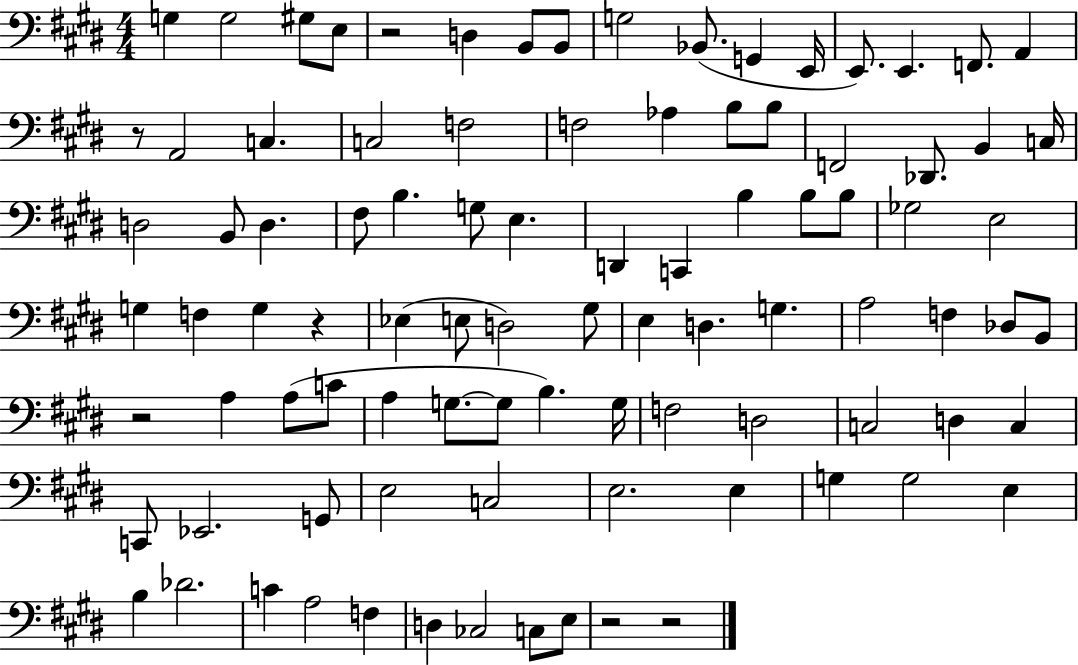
G3/q G3/h G#3/e E3/e R/h D3/q B2/e B2/e G3/h Bb2/e. G2/q E2/s E2/e. E2/q. F2/e. A2/q R/e A2/h C3/q. C3/h F3/h F3/h Ab3/q B3/e B3/e F2/h Db2/e. B2/q C3/s D3/h B2/e D3/q. F#3/e B3/q. G3/e E3/q. D2/q C2/q B3/q B3/e B3/e Gb3/h E3/h G3/q F3/q G3/q R/q Eb3/q E3/e D3/h G#3/e E3/q D3/q. G3/q. A3/h F3/q Db3/e B2/e R/h A3/q A3/e C4/e A3/q G3/e. G3/e B3/q. G3/s F3/h D3/h C3/h D3/q C3/q C2/e Eb2/h. G2/e E3/h C3/h E3/h. E3/q G3/q G3/h E3/q B3/q Db4/h. C4/q A3/h F3/q D3/q Cb3/h C3/e E3/e R/h R/h